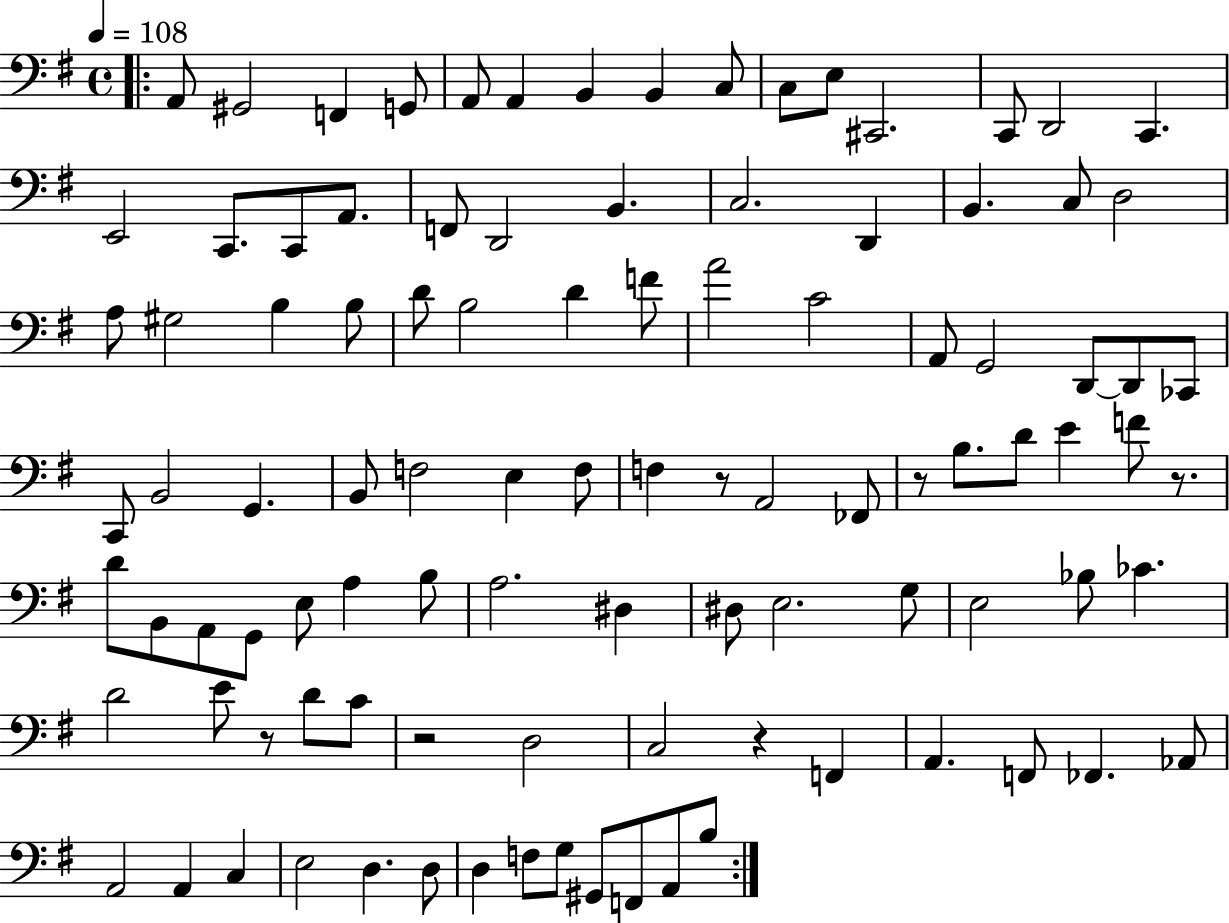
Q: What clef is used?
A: bass